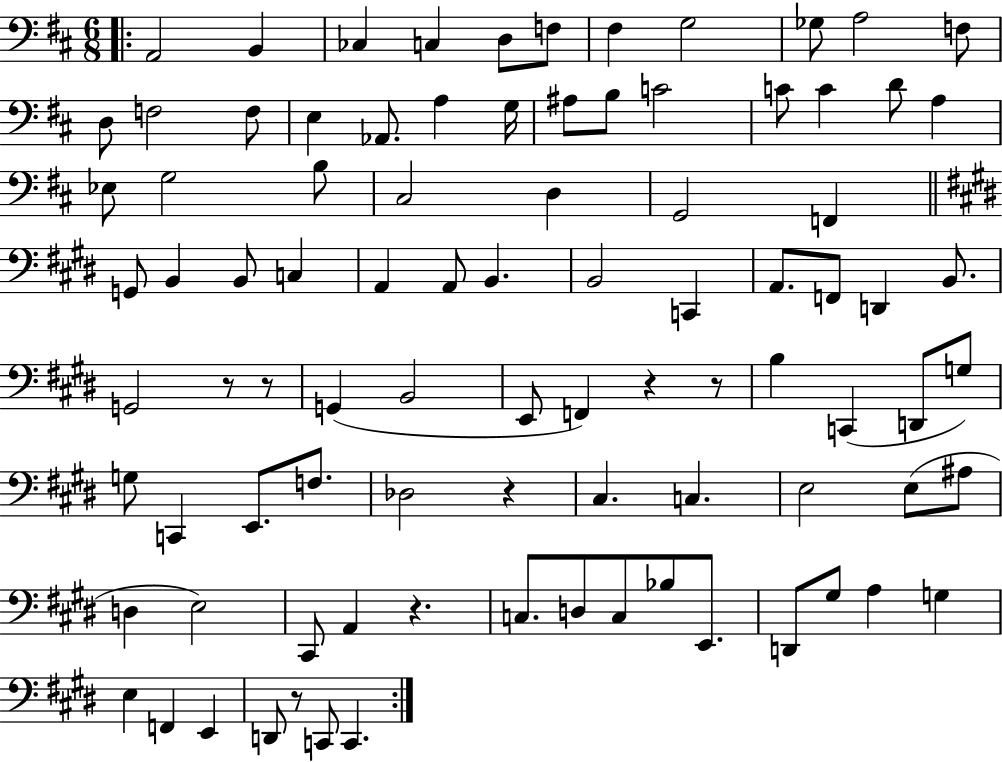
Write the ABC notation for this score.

X:1
T:
M:6/8
L:1/8
K:D clef=bass
|: A,,4 B,,2 | _C,2 =C,2 D, =F, | F,2 G,4 | _G, A,4 =F, |
D, =F,4 =F, | E,2 _A,,3/2 =A,2 G,/2 | ^A, B, =C4 | =C =C2 D A,2 |
_E, G,4 B, | C,4 D,2 | G,,4 =F,,2 ||
K:E clef=bass
=G,, B,,2 B,, =C,2 | A,,2 A,, B,,3 | B,,4 =C,,2 | A,,3/2 =F,, =D,,2 B,,3/2 |
=G,,4 z z | (=G,,2 B,,4 | E,, =F,,2) z2 z | B,2 (=C,,2 =D,, =G,) |
=G, =C,,2 E,,3/2 =F,3/2 | _D,4 z2 | C,3 =C,3 | E,4 (E, ^A, |
=D,2 E,4) | C,, A,,2 z3 | =C,3/2 =D, =C, _B, E,,3/2 | =D,, G, A,2 =G,2 |
E,2 =F,,2 E,,2 | =D,, z =C,, =C,,3 :|